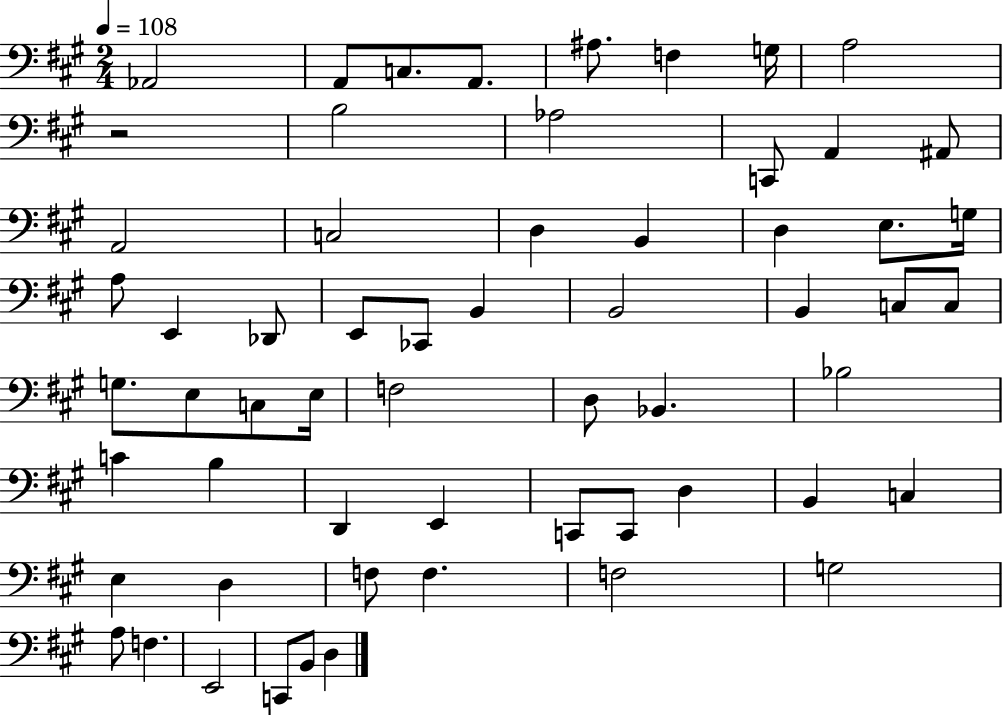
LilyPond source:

{
  \clef bass
  \numericTimeSignature
  \time 2/4
  \key a \major
  \tempo 4 = 108
  aes,2 | a,8 c8. a,8. | ais8. f4 g16 | a2 | \break r2 | b2 | aes2 | c,8 a,4 ais,8 | \break a,2 | c2 | d4 b,4 | d4 e8. g16 | \break a8 e,4 des,8 | e,8 ces,8 b,4 | b,2 | b,4 c8 c8 | \break g8. e8 c8 e16 | f2 | d8 bes,4. | bes2 | \break c'4 b4 | d,4 e,4 | c,8 c,8 d4 | b,4 c4 | \break e4 d4 | f8 f4. | f2 | g2 | \break a8 f4. | e,2 | c,8 b,8 d4 | \bar "|."
}